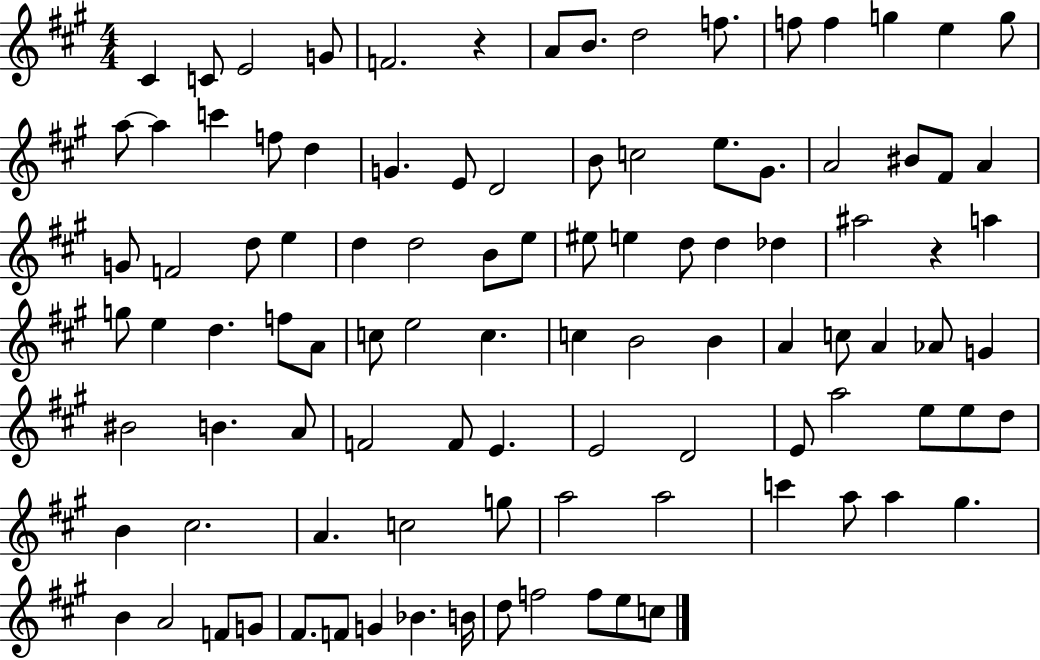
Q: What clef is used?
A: treble